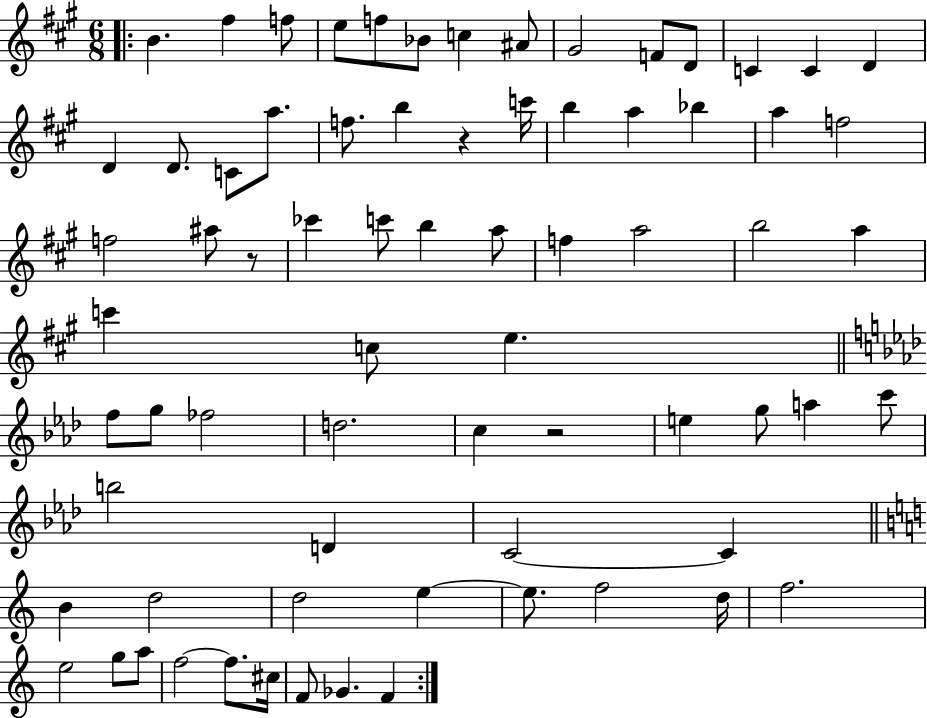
{
  \clef treble
  \numericTimeSignature
  \time 6/8
  \key a \major
  \repeat volta 2 { \bar ".|:" b'4. fis''4 f''8 | e''8 f''8 bes'8 c''4 ais'8 | gis'2 f'8 d'8 | c'4 c'4 d'4 | \break d'4 d'8. c'8 a''8. | f''8. b''4 r4 c'''16 | b''4 a''4 bes''4 | a''4 f''2 | \break f''2 ais''8 r8 | ces'''4 c'''8 b''4 a''8 | f''4 a''2 | b''2 a''4 | \break c'''4 c''8 e''4. | \bar "||" \break \key f \minor f''8 g''8 fes''2 | d''2. | c''4 r2 | e''4 g''8 a''4 c'''8 | \break b''2 d'4 | c'2~ c'4 | \bar "||" \break \key c \major b'4 d''2 | d''2 e''4~ | e''8. f''2 d''16 | f''2. | \break e''2 g''8 a''8 | f''2~ f''8. cis''16 | f'8 ges'4. f'4 | }
}